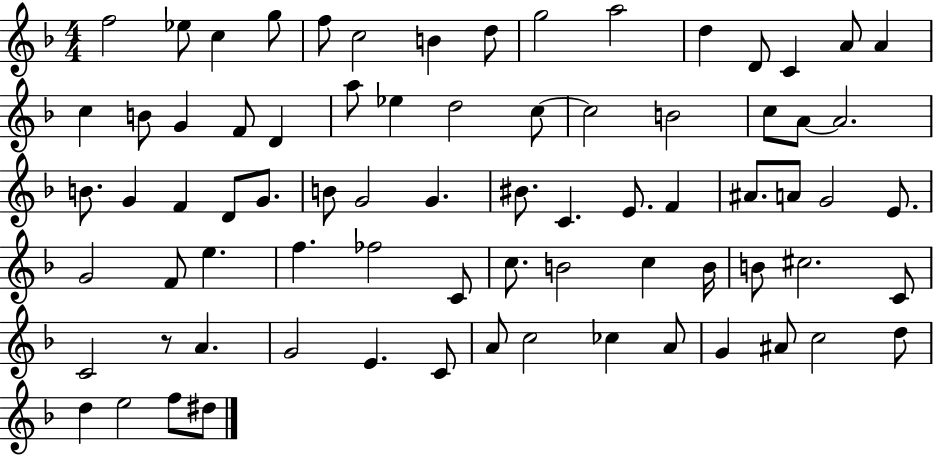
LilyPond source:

{
  \clef treble
  \numericTimeSignature
  \time 4/4
  \key f \major
  f''2 ees''8 c''4 g''8 | f''8 c''2 b'4 d''8 | g''2 a''2 | d''4 d'8 c'4 a'8 a'4 | \break c''4 b'8 g'4 f'8 d'4 | a''8 ees''4 d''2 c''8~ | c''2 b'2 | c''8 a'8~ a'2. | \break b'8. g'4 f'4 d'8 g'8. | b'8 g'2 g'4. | bis'8. c'4. e'8. f'4 | ais'8. a'8 g'2 e'8. | \break g'2 f'8 e''4. | f''4. fes''2 c'8 | c''8. b'2 c''4 b'16 | b'8 cis''2. c'8 | \break c'2 r8 a'4. | g'2 e'4. c'8 | a'8 c''2 ces''4 a'8 | g'4 ais'8 c''2 d''8 | \break d''4 e''2 f''8 dis''8 | \bar "|."
}